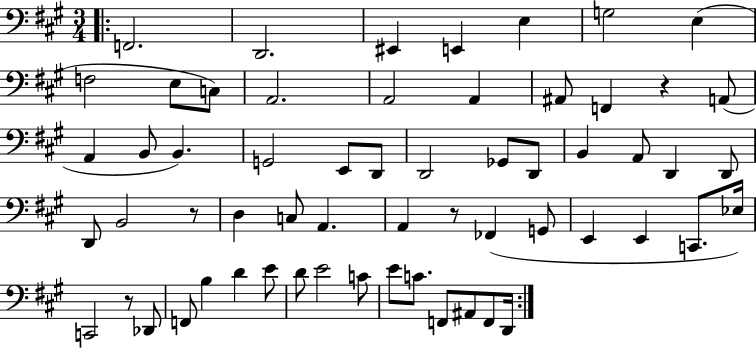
{
  \clef bass
  \numericTimeSignature
  \time 3/4
  \key a \major
  \repeat volta 2 { \bar ".|:" f,2. | d,2. | eis,4 e,4 e4 | g2 e4( | \break f2 e8 c8) | a,2. | a,2 a,4 | ais,8 f,4 r4 a,8( | \break a,4 b,8 b,4.) | g,2 e,8 d,8 | d,2 ges,8 d,8 | b,4 a,8 d,4 d,8 | \break d,8 b,2 r8 | d4 c8 a,4. | a,4 r8 fes,4( g,8 | e,4 e,4 c,8. ees16) | \break c,2 r8 des,8 | f,8 b4 d'4 e'8 | d'8 e'2 c'8 | e'8 c'8. f,8 ais,8 f,8 d,16 | \break }
}